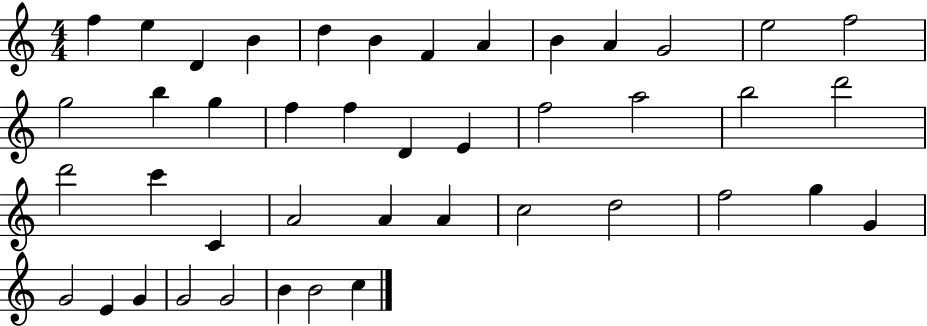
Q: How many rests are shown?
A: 0